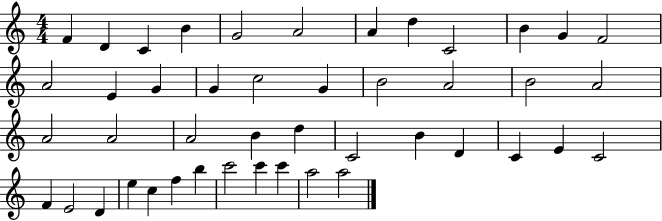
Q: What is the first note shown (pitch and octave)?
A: F4